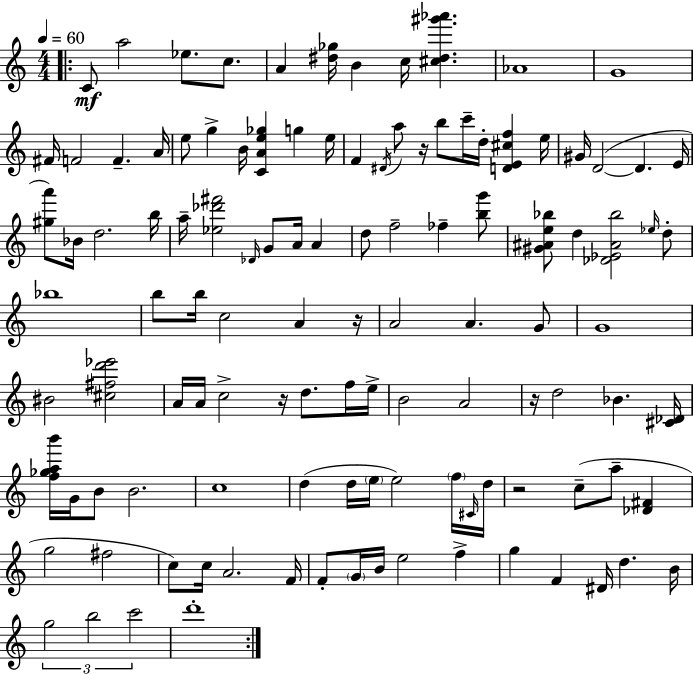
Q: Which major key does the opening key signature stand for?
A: C major